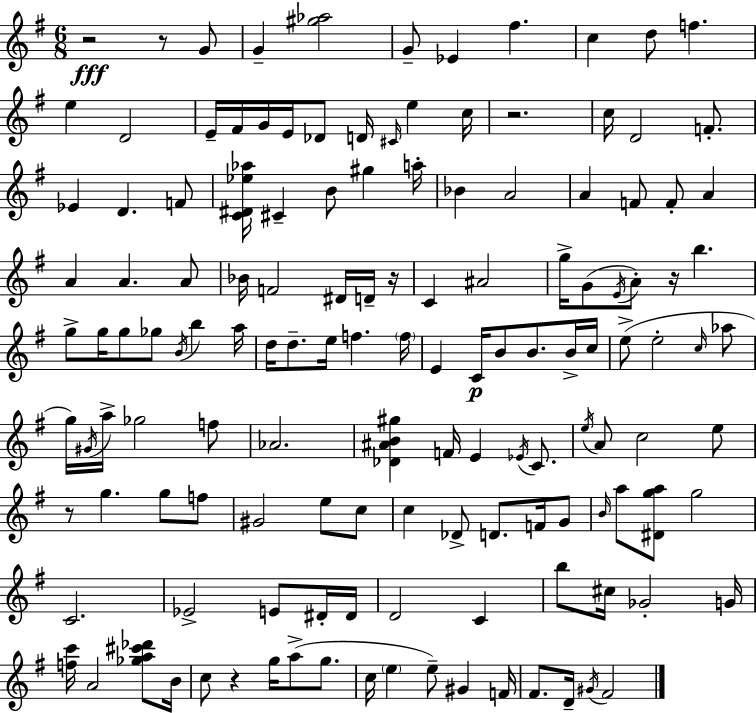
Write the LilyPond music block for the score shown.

{
  \clef treble
  \numericTimeSignature
  \time 6/8
  \key e \minor
  r2\fff r8 g'8 | g'4-- <gis'' aes''>2 | g'8-- ees'4 fis''4. | c''4 d''8 f''4. | \break e''4 d'2 | e'16-- fis'16 g'16 e'16 des'8 d'16 \grace { cis'16 } e''4 c''16 | r2. | c''16 d'2 f'8.-. | \break ees'4 d'4. f'8 | <c' dis' ees'' aes''>16 cis'4-- b'8 gis''4 a''16-. | bes'4 a'2 | a'4 f'8 f'8-. a'4 | \break a'4 a'4. a'8 | bes'16 f'2 dis'16 d'16-- r16 | c'4 ais'2 | g''16-> g'8( \acciaccatura { e'16 } a'8-.) r16 b''4. | \break g''8-> g''16 g''8 ges''8 \acciaccatura { b'16 } b''4 a''16 | d''16 d''8.-- e''16 f''4. \parenthesize f''16 | e'4 c'16\p b'8 b'8. b'16-> c''16 | e''8->( e''2-. \grace { c''16 } aes''8 | \break g''16) \acciaccatura { gis'16 } a''16-> ges''2 f''8 | aes'2. | <des' ais' b' gis''>4 f'16 e'4 \acciaccatura { ees'16 } c'8. | \acciaccatura { e''16 } a'8 c''2 e''8 | \break r8 g''4. g''8 f''8 | gis'2 e''8 c''8 | c''4 des'8-> d'8. f'16 g'8 | \grace { b'16 } a''8 <dis' g'' a''>8 g''2 | \break c'2. | ees'2-> e'8 dis'16-. dis'16 | d'2 c'4 | b''8 cis''16 ges'2-. g'16 | \break <f'' c'''>16 a'2 <ges'' a'' cis''' des'''>8 b'16 | c''8 r4 g''16 a''8->( g''8. | c''16 \parenthesize e''4 e''8--) gis'4 f'16 | fis'8. d'16-- \acciaccatura { gis'16 } fis'2 | \break \bar "|."
}